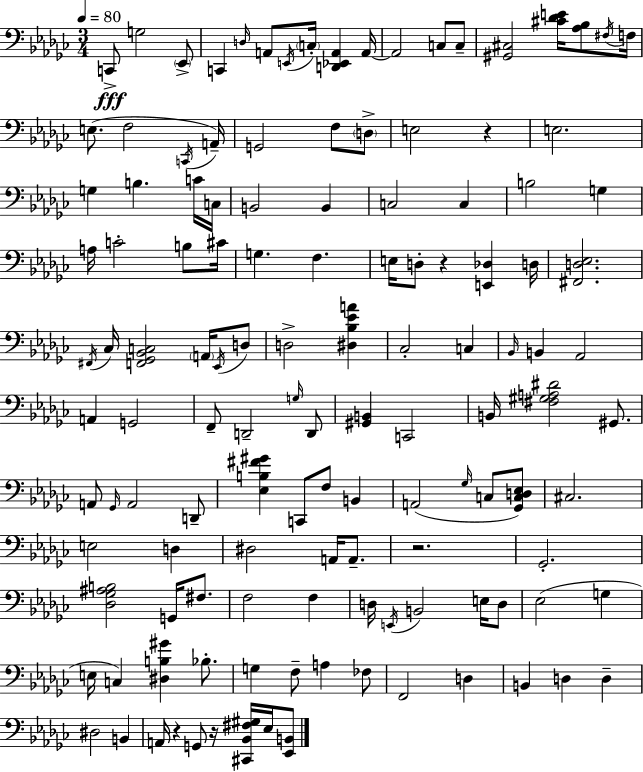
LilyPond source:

{
  \clef bass
  \numericTimeSignature
  \time 3/4
  \key ees \minor
  \tempo 4 = 80
  c,8->\fff g2 \parenthesize ees,8-> | c,4 \grace { d16 } a,8 \acciaccatura { e,16 } \parenthesize c16-. <d, ees, a,>4 a,16~ | a,2 c8 c8-- | <gis, cis>2 <cis' des' e'>16 <aes bes>8 \acciaccatura { fis16 } f16 | \break e8.( f2 \acciaccatura { c,16 }) a,16-- | g,2 f8 \parenthesize d8-> | e2 r4 | e2. | \break g4 b4. c'16 c16 | b,2 b,4 | c2 c4 | b2 g4 | \break a16 c'2-. b8 cis'16 | g4. f4. | e16 d8-. r4 <e, des>4 d16 | <fis, d ees>2. | \break \acciaccatura { fis,16 } ces16 <f, ges, bes, c>2 \parenthesize a,16 \acciaccatura { ees,16 } d8 | d2-> <dis bes ees' a'>4 | ces2-. c4 | \grace { bes,16 } b,4 aes,2 | \break a,4 g,2 | f,8-- d,2-- \grace { g16 } d,8 | <gis, b,>4 c,2 | b,16 <fis gis a dis'>2 gis,8. | \break a,8 \grace { ges,16 } a,2 d,8-- | <ees b fis' gis'>4 c,8 f8 b,4 | a,2( \grace { ges16 } c8 <ges, c d ees>8) | cis2. | \break e2 d4 | dis2 a,16 a,8.-- | r2. | ges,2.-. | \break <des ges ais b>2 g,16 fis8. | f2 f4 | d16 \acciaccatura { e,16 } b,2 e16 d8 | ees2( g4 | \break e16 c4) <dis b gis'>4 bes8.-. | g4 f8-- a4 fes8 | f,2 d4 | b,4 d4 d4-- | \break dis2 b,4 | a,16 r4 g,8 r16 <cis, bes, fis gis>16 ees16 <ees, b,>8 | \bar "|."
}